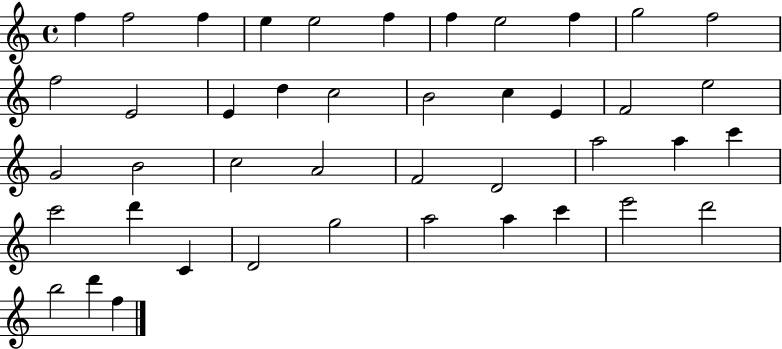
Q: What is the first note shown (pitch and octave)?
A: F5